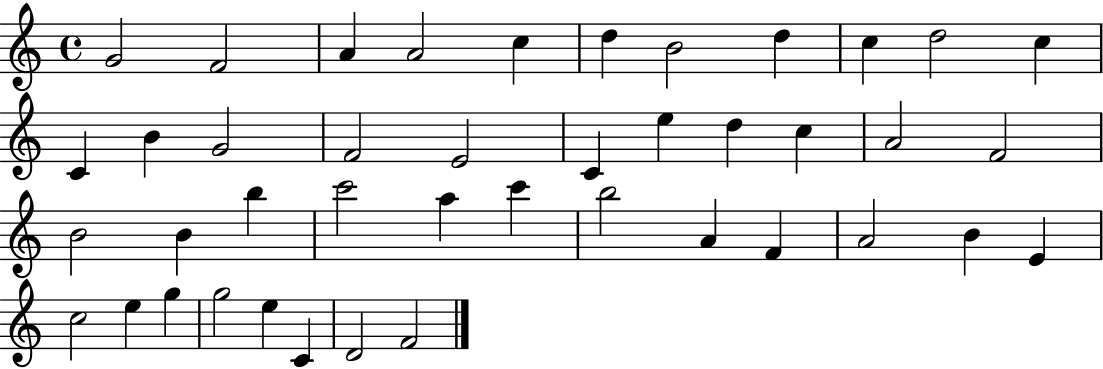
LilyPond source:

{
  \clef treble
  \time 4/4
  \defaultTimeSignature
  \key c \major
  g'2 f'2 | a'4 a'2 c''4 | d''4 b'2 d''4 | c''4 d''2 c''4 | \break c'4 b'4 g'2 | f'2 e'2 | c'4 e''4 d''4 c''4 | a'2 f'2 | \break b'2 b'4 b''4 | c'''2 a''4 c'''4 | b''2 a'4 f'4 | a'2 b'4 e'4 | \break c''2 e''4 g''4 | g''2 e''4 c'4 | d'2 f'2 | \bar "|."
}